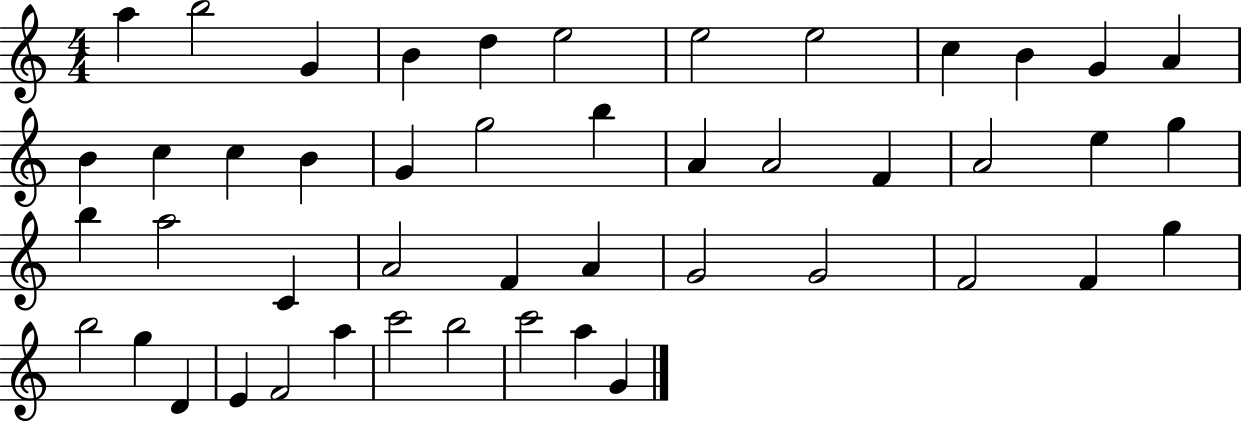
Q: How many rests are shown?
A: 0